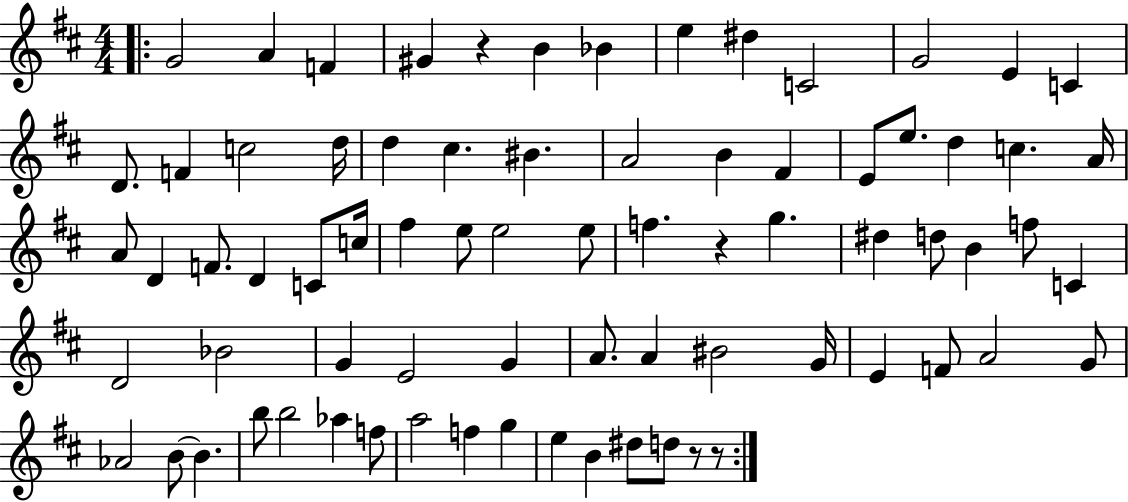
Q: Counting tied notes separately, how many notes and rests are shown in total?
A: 75